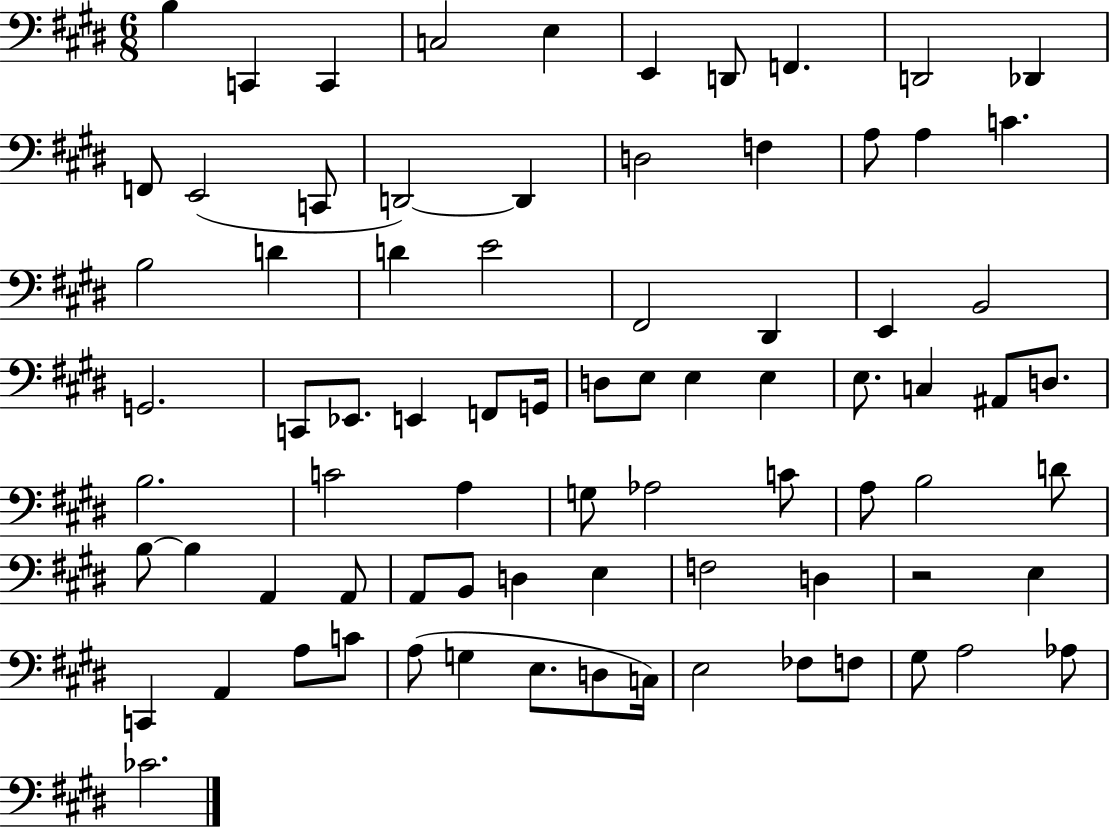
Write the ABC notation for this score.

X:1
T:
M:6/8
L:1/8
K:E clef=bass
B,2 =C,,2 =C,,2 | =C,4 E,2 | E,,2 =D,, =F,,3 | =D,,4 _D,,2 |
=F,, (E,,4 =C,, | =D,,4-) =D,,2 | =D,4 =F,2 | A, A,2 =C3 |
B,4 =D2 | =D2 E4 | F,,4 D,,2 | E,,2 B,,4 |
=G,,6 | =C,, _E,,3/2 =E,,2 =F,, =G,,/2 | =D, E, E,2 E,2 | E,3/2 =C,2 ^A,, =D,3/2 |
B,6 | =C4 A,2 | =G, _A,4 =C | A, B,4 =D |
B,- B,2 A,,2 A,, | A,, B,, =D,2 E,2 | =F,4 =D,2 | z4 E,2 |
=C,,2 A,,2 A, =C | (A, =G,2 E,3/2 =D, =C,/2) | E,4 _F, =F, | G, A,4 _A, |
_C6 |]